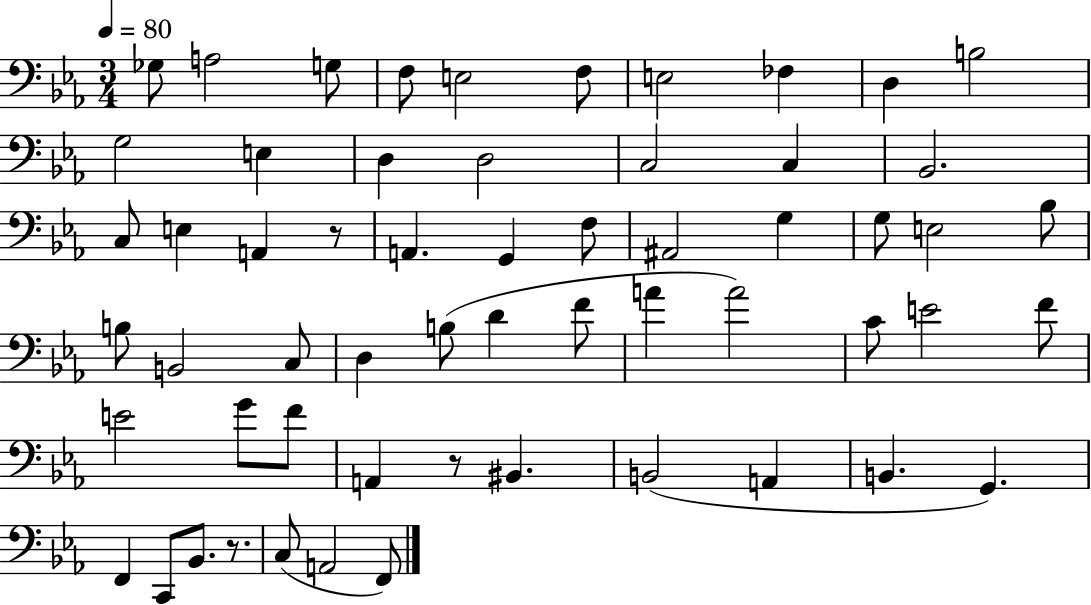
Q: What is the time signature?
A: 3/4